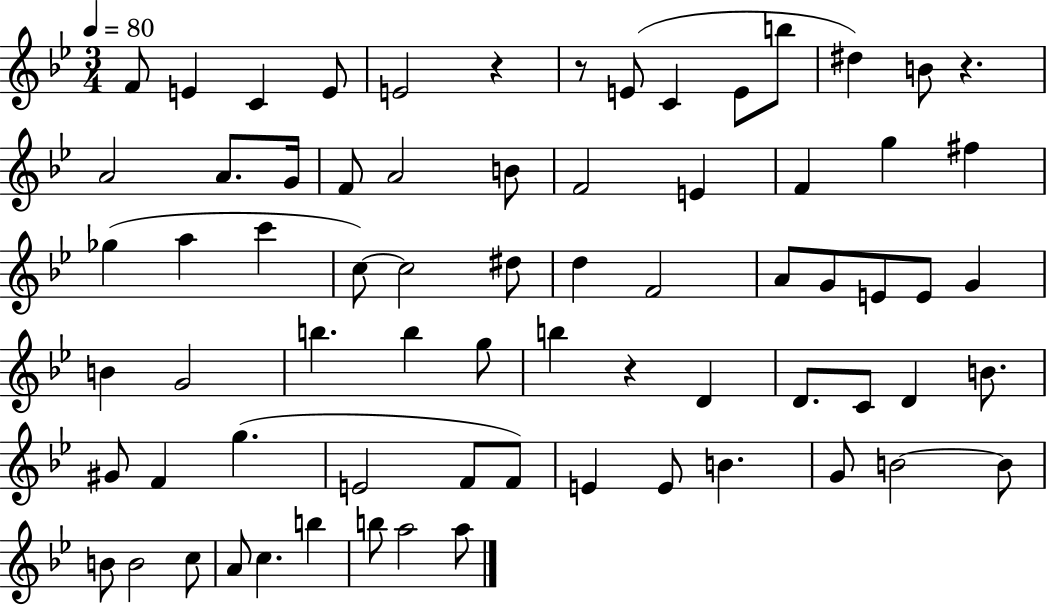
F4/e E4/q C4/q E4/e E4/h R/q R/e E4/e C4/q E4/e B5/e D#5/q B4/e R/q. A4/h A4/e. G4/s F4/e A4/h B4/e F4/h E4/q F4/q G5/q F#5/q Gb5/q A5/q C6/q C5/e C5/h D#5/e D5/q F4/h A4/e G4/e E4/e E4/e G4/q B4/q G4/h B5/q. B5/q G5/e B5/q R/q D4/q D4/e. C4/e D4/q B4/e. G#4/e F4/q G5/q. E4/h F4/e F4/e E4/q E4/e B4/q. G4/e B4/h B4/e B4/e B4/h C5/e A4/e C5/q. B5/q B5/e A5/h A5/e